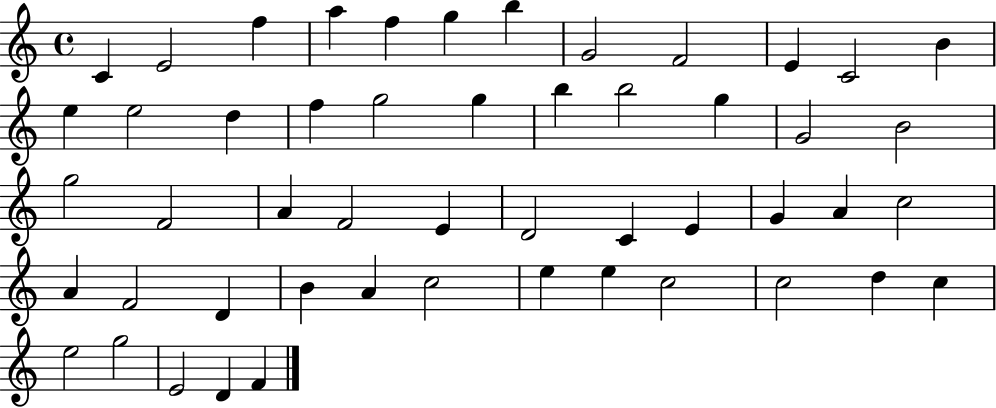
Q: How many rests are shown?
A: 0